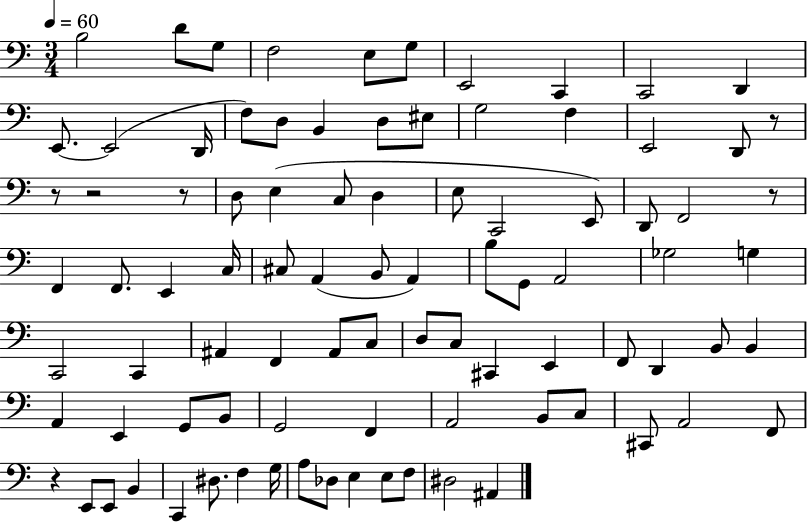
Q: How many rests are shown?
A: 6